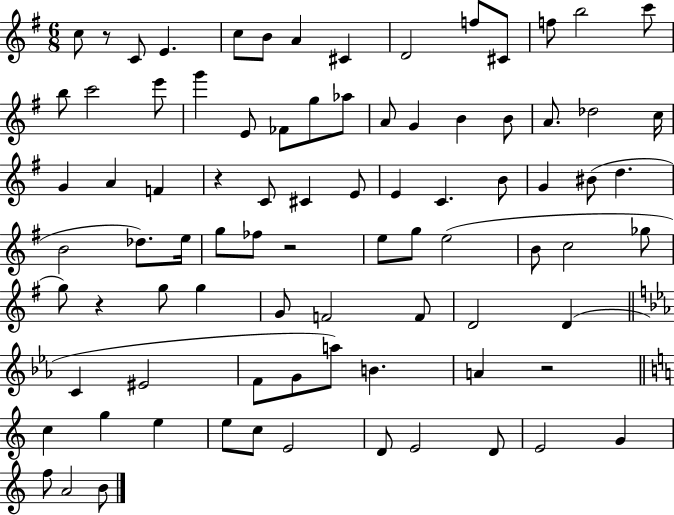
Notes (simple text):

C5/e R/e C4/e E4/q. C5/e B4/e A4/q C#4/q D4/h F5/e C#4/e F5/e B5/h C6/e B5/e C6/h E6/e G6/q E4/e Fb4/e G5/e Ab5/e A4/e G4/q B4/q B4/e A4/e. Db5/h C5/s G4/q A4/q F4/q R/q C4/e C#4/q E4/e E4/q C4/q. B4/e G4/q B#4/e D5/q. B4/h Db5/e. E5/s G5/e Fb5/e R/h E5/e G5/e E5/h B4/e C5/h Gb5/e G5/e R/q G5/e G5/q G4/e F4/h F4/e D4/h D4/q C4/q E#4/h F4/e G4/e A5/e B4/q. A4/q R/h C5/q G5/q E5/q E5/e C5/e E4/h D4/e E4/h D4/e E4/h G4/q F5/e A4/h B4/e